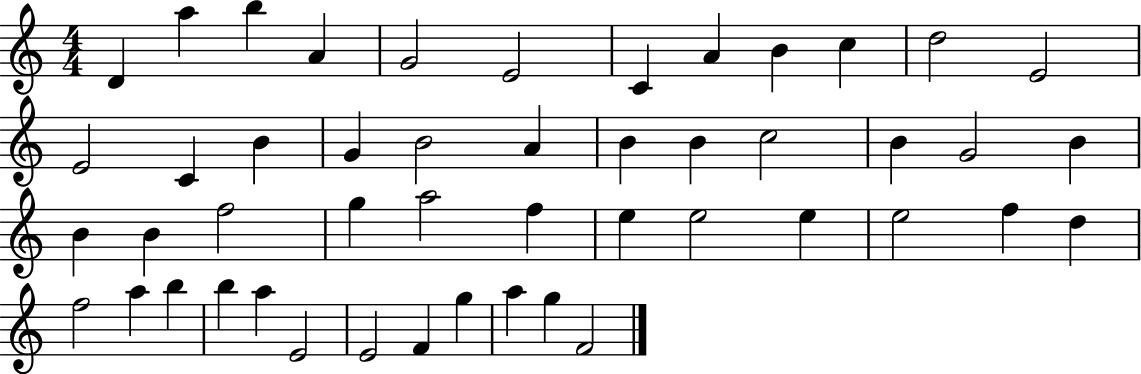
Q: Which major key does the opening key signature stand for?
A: C major